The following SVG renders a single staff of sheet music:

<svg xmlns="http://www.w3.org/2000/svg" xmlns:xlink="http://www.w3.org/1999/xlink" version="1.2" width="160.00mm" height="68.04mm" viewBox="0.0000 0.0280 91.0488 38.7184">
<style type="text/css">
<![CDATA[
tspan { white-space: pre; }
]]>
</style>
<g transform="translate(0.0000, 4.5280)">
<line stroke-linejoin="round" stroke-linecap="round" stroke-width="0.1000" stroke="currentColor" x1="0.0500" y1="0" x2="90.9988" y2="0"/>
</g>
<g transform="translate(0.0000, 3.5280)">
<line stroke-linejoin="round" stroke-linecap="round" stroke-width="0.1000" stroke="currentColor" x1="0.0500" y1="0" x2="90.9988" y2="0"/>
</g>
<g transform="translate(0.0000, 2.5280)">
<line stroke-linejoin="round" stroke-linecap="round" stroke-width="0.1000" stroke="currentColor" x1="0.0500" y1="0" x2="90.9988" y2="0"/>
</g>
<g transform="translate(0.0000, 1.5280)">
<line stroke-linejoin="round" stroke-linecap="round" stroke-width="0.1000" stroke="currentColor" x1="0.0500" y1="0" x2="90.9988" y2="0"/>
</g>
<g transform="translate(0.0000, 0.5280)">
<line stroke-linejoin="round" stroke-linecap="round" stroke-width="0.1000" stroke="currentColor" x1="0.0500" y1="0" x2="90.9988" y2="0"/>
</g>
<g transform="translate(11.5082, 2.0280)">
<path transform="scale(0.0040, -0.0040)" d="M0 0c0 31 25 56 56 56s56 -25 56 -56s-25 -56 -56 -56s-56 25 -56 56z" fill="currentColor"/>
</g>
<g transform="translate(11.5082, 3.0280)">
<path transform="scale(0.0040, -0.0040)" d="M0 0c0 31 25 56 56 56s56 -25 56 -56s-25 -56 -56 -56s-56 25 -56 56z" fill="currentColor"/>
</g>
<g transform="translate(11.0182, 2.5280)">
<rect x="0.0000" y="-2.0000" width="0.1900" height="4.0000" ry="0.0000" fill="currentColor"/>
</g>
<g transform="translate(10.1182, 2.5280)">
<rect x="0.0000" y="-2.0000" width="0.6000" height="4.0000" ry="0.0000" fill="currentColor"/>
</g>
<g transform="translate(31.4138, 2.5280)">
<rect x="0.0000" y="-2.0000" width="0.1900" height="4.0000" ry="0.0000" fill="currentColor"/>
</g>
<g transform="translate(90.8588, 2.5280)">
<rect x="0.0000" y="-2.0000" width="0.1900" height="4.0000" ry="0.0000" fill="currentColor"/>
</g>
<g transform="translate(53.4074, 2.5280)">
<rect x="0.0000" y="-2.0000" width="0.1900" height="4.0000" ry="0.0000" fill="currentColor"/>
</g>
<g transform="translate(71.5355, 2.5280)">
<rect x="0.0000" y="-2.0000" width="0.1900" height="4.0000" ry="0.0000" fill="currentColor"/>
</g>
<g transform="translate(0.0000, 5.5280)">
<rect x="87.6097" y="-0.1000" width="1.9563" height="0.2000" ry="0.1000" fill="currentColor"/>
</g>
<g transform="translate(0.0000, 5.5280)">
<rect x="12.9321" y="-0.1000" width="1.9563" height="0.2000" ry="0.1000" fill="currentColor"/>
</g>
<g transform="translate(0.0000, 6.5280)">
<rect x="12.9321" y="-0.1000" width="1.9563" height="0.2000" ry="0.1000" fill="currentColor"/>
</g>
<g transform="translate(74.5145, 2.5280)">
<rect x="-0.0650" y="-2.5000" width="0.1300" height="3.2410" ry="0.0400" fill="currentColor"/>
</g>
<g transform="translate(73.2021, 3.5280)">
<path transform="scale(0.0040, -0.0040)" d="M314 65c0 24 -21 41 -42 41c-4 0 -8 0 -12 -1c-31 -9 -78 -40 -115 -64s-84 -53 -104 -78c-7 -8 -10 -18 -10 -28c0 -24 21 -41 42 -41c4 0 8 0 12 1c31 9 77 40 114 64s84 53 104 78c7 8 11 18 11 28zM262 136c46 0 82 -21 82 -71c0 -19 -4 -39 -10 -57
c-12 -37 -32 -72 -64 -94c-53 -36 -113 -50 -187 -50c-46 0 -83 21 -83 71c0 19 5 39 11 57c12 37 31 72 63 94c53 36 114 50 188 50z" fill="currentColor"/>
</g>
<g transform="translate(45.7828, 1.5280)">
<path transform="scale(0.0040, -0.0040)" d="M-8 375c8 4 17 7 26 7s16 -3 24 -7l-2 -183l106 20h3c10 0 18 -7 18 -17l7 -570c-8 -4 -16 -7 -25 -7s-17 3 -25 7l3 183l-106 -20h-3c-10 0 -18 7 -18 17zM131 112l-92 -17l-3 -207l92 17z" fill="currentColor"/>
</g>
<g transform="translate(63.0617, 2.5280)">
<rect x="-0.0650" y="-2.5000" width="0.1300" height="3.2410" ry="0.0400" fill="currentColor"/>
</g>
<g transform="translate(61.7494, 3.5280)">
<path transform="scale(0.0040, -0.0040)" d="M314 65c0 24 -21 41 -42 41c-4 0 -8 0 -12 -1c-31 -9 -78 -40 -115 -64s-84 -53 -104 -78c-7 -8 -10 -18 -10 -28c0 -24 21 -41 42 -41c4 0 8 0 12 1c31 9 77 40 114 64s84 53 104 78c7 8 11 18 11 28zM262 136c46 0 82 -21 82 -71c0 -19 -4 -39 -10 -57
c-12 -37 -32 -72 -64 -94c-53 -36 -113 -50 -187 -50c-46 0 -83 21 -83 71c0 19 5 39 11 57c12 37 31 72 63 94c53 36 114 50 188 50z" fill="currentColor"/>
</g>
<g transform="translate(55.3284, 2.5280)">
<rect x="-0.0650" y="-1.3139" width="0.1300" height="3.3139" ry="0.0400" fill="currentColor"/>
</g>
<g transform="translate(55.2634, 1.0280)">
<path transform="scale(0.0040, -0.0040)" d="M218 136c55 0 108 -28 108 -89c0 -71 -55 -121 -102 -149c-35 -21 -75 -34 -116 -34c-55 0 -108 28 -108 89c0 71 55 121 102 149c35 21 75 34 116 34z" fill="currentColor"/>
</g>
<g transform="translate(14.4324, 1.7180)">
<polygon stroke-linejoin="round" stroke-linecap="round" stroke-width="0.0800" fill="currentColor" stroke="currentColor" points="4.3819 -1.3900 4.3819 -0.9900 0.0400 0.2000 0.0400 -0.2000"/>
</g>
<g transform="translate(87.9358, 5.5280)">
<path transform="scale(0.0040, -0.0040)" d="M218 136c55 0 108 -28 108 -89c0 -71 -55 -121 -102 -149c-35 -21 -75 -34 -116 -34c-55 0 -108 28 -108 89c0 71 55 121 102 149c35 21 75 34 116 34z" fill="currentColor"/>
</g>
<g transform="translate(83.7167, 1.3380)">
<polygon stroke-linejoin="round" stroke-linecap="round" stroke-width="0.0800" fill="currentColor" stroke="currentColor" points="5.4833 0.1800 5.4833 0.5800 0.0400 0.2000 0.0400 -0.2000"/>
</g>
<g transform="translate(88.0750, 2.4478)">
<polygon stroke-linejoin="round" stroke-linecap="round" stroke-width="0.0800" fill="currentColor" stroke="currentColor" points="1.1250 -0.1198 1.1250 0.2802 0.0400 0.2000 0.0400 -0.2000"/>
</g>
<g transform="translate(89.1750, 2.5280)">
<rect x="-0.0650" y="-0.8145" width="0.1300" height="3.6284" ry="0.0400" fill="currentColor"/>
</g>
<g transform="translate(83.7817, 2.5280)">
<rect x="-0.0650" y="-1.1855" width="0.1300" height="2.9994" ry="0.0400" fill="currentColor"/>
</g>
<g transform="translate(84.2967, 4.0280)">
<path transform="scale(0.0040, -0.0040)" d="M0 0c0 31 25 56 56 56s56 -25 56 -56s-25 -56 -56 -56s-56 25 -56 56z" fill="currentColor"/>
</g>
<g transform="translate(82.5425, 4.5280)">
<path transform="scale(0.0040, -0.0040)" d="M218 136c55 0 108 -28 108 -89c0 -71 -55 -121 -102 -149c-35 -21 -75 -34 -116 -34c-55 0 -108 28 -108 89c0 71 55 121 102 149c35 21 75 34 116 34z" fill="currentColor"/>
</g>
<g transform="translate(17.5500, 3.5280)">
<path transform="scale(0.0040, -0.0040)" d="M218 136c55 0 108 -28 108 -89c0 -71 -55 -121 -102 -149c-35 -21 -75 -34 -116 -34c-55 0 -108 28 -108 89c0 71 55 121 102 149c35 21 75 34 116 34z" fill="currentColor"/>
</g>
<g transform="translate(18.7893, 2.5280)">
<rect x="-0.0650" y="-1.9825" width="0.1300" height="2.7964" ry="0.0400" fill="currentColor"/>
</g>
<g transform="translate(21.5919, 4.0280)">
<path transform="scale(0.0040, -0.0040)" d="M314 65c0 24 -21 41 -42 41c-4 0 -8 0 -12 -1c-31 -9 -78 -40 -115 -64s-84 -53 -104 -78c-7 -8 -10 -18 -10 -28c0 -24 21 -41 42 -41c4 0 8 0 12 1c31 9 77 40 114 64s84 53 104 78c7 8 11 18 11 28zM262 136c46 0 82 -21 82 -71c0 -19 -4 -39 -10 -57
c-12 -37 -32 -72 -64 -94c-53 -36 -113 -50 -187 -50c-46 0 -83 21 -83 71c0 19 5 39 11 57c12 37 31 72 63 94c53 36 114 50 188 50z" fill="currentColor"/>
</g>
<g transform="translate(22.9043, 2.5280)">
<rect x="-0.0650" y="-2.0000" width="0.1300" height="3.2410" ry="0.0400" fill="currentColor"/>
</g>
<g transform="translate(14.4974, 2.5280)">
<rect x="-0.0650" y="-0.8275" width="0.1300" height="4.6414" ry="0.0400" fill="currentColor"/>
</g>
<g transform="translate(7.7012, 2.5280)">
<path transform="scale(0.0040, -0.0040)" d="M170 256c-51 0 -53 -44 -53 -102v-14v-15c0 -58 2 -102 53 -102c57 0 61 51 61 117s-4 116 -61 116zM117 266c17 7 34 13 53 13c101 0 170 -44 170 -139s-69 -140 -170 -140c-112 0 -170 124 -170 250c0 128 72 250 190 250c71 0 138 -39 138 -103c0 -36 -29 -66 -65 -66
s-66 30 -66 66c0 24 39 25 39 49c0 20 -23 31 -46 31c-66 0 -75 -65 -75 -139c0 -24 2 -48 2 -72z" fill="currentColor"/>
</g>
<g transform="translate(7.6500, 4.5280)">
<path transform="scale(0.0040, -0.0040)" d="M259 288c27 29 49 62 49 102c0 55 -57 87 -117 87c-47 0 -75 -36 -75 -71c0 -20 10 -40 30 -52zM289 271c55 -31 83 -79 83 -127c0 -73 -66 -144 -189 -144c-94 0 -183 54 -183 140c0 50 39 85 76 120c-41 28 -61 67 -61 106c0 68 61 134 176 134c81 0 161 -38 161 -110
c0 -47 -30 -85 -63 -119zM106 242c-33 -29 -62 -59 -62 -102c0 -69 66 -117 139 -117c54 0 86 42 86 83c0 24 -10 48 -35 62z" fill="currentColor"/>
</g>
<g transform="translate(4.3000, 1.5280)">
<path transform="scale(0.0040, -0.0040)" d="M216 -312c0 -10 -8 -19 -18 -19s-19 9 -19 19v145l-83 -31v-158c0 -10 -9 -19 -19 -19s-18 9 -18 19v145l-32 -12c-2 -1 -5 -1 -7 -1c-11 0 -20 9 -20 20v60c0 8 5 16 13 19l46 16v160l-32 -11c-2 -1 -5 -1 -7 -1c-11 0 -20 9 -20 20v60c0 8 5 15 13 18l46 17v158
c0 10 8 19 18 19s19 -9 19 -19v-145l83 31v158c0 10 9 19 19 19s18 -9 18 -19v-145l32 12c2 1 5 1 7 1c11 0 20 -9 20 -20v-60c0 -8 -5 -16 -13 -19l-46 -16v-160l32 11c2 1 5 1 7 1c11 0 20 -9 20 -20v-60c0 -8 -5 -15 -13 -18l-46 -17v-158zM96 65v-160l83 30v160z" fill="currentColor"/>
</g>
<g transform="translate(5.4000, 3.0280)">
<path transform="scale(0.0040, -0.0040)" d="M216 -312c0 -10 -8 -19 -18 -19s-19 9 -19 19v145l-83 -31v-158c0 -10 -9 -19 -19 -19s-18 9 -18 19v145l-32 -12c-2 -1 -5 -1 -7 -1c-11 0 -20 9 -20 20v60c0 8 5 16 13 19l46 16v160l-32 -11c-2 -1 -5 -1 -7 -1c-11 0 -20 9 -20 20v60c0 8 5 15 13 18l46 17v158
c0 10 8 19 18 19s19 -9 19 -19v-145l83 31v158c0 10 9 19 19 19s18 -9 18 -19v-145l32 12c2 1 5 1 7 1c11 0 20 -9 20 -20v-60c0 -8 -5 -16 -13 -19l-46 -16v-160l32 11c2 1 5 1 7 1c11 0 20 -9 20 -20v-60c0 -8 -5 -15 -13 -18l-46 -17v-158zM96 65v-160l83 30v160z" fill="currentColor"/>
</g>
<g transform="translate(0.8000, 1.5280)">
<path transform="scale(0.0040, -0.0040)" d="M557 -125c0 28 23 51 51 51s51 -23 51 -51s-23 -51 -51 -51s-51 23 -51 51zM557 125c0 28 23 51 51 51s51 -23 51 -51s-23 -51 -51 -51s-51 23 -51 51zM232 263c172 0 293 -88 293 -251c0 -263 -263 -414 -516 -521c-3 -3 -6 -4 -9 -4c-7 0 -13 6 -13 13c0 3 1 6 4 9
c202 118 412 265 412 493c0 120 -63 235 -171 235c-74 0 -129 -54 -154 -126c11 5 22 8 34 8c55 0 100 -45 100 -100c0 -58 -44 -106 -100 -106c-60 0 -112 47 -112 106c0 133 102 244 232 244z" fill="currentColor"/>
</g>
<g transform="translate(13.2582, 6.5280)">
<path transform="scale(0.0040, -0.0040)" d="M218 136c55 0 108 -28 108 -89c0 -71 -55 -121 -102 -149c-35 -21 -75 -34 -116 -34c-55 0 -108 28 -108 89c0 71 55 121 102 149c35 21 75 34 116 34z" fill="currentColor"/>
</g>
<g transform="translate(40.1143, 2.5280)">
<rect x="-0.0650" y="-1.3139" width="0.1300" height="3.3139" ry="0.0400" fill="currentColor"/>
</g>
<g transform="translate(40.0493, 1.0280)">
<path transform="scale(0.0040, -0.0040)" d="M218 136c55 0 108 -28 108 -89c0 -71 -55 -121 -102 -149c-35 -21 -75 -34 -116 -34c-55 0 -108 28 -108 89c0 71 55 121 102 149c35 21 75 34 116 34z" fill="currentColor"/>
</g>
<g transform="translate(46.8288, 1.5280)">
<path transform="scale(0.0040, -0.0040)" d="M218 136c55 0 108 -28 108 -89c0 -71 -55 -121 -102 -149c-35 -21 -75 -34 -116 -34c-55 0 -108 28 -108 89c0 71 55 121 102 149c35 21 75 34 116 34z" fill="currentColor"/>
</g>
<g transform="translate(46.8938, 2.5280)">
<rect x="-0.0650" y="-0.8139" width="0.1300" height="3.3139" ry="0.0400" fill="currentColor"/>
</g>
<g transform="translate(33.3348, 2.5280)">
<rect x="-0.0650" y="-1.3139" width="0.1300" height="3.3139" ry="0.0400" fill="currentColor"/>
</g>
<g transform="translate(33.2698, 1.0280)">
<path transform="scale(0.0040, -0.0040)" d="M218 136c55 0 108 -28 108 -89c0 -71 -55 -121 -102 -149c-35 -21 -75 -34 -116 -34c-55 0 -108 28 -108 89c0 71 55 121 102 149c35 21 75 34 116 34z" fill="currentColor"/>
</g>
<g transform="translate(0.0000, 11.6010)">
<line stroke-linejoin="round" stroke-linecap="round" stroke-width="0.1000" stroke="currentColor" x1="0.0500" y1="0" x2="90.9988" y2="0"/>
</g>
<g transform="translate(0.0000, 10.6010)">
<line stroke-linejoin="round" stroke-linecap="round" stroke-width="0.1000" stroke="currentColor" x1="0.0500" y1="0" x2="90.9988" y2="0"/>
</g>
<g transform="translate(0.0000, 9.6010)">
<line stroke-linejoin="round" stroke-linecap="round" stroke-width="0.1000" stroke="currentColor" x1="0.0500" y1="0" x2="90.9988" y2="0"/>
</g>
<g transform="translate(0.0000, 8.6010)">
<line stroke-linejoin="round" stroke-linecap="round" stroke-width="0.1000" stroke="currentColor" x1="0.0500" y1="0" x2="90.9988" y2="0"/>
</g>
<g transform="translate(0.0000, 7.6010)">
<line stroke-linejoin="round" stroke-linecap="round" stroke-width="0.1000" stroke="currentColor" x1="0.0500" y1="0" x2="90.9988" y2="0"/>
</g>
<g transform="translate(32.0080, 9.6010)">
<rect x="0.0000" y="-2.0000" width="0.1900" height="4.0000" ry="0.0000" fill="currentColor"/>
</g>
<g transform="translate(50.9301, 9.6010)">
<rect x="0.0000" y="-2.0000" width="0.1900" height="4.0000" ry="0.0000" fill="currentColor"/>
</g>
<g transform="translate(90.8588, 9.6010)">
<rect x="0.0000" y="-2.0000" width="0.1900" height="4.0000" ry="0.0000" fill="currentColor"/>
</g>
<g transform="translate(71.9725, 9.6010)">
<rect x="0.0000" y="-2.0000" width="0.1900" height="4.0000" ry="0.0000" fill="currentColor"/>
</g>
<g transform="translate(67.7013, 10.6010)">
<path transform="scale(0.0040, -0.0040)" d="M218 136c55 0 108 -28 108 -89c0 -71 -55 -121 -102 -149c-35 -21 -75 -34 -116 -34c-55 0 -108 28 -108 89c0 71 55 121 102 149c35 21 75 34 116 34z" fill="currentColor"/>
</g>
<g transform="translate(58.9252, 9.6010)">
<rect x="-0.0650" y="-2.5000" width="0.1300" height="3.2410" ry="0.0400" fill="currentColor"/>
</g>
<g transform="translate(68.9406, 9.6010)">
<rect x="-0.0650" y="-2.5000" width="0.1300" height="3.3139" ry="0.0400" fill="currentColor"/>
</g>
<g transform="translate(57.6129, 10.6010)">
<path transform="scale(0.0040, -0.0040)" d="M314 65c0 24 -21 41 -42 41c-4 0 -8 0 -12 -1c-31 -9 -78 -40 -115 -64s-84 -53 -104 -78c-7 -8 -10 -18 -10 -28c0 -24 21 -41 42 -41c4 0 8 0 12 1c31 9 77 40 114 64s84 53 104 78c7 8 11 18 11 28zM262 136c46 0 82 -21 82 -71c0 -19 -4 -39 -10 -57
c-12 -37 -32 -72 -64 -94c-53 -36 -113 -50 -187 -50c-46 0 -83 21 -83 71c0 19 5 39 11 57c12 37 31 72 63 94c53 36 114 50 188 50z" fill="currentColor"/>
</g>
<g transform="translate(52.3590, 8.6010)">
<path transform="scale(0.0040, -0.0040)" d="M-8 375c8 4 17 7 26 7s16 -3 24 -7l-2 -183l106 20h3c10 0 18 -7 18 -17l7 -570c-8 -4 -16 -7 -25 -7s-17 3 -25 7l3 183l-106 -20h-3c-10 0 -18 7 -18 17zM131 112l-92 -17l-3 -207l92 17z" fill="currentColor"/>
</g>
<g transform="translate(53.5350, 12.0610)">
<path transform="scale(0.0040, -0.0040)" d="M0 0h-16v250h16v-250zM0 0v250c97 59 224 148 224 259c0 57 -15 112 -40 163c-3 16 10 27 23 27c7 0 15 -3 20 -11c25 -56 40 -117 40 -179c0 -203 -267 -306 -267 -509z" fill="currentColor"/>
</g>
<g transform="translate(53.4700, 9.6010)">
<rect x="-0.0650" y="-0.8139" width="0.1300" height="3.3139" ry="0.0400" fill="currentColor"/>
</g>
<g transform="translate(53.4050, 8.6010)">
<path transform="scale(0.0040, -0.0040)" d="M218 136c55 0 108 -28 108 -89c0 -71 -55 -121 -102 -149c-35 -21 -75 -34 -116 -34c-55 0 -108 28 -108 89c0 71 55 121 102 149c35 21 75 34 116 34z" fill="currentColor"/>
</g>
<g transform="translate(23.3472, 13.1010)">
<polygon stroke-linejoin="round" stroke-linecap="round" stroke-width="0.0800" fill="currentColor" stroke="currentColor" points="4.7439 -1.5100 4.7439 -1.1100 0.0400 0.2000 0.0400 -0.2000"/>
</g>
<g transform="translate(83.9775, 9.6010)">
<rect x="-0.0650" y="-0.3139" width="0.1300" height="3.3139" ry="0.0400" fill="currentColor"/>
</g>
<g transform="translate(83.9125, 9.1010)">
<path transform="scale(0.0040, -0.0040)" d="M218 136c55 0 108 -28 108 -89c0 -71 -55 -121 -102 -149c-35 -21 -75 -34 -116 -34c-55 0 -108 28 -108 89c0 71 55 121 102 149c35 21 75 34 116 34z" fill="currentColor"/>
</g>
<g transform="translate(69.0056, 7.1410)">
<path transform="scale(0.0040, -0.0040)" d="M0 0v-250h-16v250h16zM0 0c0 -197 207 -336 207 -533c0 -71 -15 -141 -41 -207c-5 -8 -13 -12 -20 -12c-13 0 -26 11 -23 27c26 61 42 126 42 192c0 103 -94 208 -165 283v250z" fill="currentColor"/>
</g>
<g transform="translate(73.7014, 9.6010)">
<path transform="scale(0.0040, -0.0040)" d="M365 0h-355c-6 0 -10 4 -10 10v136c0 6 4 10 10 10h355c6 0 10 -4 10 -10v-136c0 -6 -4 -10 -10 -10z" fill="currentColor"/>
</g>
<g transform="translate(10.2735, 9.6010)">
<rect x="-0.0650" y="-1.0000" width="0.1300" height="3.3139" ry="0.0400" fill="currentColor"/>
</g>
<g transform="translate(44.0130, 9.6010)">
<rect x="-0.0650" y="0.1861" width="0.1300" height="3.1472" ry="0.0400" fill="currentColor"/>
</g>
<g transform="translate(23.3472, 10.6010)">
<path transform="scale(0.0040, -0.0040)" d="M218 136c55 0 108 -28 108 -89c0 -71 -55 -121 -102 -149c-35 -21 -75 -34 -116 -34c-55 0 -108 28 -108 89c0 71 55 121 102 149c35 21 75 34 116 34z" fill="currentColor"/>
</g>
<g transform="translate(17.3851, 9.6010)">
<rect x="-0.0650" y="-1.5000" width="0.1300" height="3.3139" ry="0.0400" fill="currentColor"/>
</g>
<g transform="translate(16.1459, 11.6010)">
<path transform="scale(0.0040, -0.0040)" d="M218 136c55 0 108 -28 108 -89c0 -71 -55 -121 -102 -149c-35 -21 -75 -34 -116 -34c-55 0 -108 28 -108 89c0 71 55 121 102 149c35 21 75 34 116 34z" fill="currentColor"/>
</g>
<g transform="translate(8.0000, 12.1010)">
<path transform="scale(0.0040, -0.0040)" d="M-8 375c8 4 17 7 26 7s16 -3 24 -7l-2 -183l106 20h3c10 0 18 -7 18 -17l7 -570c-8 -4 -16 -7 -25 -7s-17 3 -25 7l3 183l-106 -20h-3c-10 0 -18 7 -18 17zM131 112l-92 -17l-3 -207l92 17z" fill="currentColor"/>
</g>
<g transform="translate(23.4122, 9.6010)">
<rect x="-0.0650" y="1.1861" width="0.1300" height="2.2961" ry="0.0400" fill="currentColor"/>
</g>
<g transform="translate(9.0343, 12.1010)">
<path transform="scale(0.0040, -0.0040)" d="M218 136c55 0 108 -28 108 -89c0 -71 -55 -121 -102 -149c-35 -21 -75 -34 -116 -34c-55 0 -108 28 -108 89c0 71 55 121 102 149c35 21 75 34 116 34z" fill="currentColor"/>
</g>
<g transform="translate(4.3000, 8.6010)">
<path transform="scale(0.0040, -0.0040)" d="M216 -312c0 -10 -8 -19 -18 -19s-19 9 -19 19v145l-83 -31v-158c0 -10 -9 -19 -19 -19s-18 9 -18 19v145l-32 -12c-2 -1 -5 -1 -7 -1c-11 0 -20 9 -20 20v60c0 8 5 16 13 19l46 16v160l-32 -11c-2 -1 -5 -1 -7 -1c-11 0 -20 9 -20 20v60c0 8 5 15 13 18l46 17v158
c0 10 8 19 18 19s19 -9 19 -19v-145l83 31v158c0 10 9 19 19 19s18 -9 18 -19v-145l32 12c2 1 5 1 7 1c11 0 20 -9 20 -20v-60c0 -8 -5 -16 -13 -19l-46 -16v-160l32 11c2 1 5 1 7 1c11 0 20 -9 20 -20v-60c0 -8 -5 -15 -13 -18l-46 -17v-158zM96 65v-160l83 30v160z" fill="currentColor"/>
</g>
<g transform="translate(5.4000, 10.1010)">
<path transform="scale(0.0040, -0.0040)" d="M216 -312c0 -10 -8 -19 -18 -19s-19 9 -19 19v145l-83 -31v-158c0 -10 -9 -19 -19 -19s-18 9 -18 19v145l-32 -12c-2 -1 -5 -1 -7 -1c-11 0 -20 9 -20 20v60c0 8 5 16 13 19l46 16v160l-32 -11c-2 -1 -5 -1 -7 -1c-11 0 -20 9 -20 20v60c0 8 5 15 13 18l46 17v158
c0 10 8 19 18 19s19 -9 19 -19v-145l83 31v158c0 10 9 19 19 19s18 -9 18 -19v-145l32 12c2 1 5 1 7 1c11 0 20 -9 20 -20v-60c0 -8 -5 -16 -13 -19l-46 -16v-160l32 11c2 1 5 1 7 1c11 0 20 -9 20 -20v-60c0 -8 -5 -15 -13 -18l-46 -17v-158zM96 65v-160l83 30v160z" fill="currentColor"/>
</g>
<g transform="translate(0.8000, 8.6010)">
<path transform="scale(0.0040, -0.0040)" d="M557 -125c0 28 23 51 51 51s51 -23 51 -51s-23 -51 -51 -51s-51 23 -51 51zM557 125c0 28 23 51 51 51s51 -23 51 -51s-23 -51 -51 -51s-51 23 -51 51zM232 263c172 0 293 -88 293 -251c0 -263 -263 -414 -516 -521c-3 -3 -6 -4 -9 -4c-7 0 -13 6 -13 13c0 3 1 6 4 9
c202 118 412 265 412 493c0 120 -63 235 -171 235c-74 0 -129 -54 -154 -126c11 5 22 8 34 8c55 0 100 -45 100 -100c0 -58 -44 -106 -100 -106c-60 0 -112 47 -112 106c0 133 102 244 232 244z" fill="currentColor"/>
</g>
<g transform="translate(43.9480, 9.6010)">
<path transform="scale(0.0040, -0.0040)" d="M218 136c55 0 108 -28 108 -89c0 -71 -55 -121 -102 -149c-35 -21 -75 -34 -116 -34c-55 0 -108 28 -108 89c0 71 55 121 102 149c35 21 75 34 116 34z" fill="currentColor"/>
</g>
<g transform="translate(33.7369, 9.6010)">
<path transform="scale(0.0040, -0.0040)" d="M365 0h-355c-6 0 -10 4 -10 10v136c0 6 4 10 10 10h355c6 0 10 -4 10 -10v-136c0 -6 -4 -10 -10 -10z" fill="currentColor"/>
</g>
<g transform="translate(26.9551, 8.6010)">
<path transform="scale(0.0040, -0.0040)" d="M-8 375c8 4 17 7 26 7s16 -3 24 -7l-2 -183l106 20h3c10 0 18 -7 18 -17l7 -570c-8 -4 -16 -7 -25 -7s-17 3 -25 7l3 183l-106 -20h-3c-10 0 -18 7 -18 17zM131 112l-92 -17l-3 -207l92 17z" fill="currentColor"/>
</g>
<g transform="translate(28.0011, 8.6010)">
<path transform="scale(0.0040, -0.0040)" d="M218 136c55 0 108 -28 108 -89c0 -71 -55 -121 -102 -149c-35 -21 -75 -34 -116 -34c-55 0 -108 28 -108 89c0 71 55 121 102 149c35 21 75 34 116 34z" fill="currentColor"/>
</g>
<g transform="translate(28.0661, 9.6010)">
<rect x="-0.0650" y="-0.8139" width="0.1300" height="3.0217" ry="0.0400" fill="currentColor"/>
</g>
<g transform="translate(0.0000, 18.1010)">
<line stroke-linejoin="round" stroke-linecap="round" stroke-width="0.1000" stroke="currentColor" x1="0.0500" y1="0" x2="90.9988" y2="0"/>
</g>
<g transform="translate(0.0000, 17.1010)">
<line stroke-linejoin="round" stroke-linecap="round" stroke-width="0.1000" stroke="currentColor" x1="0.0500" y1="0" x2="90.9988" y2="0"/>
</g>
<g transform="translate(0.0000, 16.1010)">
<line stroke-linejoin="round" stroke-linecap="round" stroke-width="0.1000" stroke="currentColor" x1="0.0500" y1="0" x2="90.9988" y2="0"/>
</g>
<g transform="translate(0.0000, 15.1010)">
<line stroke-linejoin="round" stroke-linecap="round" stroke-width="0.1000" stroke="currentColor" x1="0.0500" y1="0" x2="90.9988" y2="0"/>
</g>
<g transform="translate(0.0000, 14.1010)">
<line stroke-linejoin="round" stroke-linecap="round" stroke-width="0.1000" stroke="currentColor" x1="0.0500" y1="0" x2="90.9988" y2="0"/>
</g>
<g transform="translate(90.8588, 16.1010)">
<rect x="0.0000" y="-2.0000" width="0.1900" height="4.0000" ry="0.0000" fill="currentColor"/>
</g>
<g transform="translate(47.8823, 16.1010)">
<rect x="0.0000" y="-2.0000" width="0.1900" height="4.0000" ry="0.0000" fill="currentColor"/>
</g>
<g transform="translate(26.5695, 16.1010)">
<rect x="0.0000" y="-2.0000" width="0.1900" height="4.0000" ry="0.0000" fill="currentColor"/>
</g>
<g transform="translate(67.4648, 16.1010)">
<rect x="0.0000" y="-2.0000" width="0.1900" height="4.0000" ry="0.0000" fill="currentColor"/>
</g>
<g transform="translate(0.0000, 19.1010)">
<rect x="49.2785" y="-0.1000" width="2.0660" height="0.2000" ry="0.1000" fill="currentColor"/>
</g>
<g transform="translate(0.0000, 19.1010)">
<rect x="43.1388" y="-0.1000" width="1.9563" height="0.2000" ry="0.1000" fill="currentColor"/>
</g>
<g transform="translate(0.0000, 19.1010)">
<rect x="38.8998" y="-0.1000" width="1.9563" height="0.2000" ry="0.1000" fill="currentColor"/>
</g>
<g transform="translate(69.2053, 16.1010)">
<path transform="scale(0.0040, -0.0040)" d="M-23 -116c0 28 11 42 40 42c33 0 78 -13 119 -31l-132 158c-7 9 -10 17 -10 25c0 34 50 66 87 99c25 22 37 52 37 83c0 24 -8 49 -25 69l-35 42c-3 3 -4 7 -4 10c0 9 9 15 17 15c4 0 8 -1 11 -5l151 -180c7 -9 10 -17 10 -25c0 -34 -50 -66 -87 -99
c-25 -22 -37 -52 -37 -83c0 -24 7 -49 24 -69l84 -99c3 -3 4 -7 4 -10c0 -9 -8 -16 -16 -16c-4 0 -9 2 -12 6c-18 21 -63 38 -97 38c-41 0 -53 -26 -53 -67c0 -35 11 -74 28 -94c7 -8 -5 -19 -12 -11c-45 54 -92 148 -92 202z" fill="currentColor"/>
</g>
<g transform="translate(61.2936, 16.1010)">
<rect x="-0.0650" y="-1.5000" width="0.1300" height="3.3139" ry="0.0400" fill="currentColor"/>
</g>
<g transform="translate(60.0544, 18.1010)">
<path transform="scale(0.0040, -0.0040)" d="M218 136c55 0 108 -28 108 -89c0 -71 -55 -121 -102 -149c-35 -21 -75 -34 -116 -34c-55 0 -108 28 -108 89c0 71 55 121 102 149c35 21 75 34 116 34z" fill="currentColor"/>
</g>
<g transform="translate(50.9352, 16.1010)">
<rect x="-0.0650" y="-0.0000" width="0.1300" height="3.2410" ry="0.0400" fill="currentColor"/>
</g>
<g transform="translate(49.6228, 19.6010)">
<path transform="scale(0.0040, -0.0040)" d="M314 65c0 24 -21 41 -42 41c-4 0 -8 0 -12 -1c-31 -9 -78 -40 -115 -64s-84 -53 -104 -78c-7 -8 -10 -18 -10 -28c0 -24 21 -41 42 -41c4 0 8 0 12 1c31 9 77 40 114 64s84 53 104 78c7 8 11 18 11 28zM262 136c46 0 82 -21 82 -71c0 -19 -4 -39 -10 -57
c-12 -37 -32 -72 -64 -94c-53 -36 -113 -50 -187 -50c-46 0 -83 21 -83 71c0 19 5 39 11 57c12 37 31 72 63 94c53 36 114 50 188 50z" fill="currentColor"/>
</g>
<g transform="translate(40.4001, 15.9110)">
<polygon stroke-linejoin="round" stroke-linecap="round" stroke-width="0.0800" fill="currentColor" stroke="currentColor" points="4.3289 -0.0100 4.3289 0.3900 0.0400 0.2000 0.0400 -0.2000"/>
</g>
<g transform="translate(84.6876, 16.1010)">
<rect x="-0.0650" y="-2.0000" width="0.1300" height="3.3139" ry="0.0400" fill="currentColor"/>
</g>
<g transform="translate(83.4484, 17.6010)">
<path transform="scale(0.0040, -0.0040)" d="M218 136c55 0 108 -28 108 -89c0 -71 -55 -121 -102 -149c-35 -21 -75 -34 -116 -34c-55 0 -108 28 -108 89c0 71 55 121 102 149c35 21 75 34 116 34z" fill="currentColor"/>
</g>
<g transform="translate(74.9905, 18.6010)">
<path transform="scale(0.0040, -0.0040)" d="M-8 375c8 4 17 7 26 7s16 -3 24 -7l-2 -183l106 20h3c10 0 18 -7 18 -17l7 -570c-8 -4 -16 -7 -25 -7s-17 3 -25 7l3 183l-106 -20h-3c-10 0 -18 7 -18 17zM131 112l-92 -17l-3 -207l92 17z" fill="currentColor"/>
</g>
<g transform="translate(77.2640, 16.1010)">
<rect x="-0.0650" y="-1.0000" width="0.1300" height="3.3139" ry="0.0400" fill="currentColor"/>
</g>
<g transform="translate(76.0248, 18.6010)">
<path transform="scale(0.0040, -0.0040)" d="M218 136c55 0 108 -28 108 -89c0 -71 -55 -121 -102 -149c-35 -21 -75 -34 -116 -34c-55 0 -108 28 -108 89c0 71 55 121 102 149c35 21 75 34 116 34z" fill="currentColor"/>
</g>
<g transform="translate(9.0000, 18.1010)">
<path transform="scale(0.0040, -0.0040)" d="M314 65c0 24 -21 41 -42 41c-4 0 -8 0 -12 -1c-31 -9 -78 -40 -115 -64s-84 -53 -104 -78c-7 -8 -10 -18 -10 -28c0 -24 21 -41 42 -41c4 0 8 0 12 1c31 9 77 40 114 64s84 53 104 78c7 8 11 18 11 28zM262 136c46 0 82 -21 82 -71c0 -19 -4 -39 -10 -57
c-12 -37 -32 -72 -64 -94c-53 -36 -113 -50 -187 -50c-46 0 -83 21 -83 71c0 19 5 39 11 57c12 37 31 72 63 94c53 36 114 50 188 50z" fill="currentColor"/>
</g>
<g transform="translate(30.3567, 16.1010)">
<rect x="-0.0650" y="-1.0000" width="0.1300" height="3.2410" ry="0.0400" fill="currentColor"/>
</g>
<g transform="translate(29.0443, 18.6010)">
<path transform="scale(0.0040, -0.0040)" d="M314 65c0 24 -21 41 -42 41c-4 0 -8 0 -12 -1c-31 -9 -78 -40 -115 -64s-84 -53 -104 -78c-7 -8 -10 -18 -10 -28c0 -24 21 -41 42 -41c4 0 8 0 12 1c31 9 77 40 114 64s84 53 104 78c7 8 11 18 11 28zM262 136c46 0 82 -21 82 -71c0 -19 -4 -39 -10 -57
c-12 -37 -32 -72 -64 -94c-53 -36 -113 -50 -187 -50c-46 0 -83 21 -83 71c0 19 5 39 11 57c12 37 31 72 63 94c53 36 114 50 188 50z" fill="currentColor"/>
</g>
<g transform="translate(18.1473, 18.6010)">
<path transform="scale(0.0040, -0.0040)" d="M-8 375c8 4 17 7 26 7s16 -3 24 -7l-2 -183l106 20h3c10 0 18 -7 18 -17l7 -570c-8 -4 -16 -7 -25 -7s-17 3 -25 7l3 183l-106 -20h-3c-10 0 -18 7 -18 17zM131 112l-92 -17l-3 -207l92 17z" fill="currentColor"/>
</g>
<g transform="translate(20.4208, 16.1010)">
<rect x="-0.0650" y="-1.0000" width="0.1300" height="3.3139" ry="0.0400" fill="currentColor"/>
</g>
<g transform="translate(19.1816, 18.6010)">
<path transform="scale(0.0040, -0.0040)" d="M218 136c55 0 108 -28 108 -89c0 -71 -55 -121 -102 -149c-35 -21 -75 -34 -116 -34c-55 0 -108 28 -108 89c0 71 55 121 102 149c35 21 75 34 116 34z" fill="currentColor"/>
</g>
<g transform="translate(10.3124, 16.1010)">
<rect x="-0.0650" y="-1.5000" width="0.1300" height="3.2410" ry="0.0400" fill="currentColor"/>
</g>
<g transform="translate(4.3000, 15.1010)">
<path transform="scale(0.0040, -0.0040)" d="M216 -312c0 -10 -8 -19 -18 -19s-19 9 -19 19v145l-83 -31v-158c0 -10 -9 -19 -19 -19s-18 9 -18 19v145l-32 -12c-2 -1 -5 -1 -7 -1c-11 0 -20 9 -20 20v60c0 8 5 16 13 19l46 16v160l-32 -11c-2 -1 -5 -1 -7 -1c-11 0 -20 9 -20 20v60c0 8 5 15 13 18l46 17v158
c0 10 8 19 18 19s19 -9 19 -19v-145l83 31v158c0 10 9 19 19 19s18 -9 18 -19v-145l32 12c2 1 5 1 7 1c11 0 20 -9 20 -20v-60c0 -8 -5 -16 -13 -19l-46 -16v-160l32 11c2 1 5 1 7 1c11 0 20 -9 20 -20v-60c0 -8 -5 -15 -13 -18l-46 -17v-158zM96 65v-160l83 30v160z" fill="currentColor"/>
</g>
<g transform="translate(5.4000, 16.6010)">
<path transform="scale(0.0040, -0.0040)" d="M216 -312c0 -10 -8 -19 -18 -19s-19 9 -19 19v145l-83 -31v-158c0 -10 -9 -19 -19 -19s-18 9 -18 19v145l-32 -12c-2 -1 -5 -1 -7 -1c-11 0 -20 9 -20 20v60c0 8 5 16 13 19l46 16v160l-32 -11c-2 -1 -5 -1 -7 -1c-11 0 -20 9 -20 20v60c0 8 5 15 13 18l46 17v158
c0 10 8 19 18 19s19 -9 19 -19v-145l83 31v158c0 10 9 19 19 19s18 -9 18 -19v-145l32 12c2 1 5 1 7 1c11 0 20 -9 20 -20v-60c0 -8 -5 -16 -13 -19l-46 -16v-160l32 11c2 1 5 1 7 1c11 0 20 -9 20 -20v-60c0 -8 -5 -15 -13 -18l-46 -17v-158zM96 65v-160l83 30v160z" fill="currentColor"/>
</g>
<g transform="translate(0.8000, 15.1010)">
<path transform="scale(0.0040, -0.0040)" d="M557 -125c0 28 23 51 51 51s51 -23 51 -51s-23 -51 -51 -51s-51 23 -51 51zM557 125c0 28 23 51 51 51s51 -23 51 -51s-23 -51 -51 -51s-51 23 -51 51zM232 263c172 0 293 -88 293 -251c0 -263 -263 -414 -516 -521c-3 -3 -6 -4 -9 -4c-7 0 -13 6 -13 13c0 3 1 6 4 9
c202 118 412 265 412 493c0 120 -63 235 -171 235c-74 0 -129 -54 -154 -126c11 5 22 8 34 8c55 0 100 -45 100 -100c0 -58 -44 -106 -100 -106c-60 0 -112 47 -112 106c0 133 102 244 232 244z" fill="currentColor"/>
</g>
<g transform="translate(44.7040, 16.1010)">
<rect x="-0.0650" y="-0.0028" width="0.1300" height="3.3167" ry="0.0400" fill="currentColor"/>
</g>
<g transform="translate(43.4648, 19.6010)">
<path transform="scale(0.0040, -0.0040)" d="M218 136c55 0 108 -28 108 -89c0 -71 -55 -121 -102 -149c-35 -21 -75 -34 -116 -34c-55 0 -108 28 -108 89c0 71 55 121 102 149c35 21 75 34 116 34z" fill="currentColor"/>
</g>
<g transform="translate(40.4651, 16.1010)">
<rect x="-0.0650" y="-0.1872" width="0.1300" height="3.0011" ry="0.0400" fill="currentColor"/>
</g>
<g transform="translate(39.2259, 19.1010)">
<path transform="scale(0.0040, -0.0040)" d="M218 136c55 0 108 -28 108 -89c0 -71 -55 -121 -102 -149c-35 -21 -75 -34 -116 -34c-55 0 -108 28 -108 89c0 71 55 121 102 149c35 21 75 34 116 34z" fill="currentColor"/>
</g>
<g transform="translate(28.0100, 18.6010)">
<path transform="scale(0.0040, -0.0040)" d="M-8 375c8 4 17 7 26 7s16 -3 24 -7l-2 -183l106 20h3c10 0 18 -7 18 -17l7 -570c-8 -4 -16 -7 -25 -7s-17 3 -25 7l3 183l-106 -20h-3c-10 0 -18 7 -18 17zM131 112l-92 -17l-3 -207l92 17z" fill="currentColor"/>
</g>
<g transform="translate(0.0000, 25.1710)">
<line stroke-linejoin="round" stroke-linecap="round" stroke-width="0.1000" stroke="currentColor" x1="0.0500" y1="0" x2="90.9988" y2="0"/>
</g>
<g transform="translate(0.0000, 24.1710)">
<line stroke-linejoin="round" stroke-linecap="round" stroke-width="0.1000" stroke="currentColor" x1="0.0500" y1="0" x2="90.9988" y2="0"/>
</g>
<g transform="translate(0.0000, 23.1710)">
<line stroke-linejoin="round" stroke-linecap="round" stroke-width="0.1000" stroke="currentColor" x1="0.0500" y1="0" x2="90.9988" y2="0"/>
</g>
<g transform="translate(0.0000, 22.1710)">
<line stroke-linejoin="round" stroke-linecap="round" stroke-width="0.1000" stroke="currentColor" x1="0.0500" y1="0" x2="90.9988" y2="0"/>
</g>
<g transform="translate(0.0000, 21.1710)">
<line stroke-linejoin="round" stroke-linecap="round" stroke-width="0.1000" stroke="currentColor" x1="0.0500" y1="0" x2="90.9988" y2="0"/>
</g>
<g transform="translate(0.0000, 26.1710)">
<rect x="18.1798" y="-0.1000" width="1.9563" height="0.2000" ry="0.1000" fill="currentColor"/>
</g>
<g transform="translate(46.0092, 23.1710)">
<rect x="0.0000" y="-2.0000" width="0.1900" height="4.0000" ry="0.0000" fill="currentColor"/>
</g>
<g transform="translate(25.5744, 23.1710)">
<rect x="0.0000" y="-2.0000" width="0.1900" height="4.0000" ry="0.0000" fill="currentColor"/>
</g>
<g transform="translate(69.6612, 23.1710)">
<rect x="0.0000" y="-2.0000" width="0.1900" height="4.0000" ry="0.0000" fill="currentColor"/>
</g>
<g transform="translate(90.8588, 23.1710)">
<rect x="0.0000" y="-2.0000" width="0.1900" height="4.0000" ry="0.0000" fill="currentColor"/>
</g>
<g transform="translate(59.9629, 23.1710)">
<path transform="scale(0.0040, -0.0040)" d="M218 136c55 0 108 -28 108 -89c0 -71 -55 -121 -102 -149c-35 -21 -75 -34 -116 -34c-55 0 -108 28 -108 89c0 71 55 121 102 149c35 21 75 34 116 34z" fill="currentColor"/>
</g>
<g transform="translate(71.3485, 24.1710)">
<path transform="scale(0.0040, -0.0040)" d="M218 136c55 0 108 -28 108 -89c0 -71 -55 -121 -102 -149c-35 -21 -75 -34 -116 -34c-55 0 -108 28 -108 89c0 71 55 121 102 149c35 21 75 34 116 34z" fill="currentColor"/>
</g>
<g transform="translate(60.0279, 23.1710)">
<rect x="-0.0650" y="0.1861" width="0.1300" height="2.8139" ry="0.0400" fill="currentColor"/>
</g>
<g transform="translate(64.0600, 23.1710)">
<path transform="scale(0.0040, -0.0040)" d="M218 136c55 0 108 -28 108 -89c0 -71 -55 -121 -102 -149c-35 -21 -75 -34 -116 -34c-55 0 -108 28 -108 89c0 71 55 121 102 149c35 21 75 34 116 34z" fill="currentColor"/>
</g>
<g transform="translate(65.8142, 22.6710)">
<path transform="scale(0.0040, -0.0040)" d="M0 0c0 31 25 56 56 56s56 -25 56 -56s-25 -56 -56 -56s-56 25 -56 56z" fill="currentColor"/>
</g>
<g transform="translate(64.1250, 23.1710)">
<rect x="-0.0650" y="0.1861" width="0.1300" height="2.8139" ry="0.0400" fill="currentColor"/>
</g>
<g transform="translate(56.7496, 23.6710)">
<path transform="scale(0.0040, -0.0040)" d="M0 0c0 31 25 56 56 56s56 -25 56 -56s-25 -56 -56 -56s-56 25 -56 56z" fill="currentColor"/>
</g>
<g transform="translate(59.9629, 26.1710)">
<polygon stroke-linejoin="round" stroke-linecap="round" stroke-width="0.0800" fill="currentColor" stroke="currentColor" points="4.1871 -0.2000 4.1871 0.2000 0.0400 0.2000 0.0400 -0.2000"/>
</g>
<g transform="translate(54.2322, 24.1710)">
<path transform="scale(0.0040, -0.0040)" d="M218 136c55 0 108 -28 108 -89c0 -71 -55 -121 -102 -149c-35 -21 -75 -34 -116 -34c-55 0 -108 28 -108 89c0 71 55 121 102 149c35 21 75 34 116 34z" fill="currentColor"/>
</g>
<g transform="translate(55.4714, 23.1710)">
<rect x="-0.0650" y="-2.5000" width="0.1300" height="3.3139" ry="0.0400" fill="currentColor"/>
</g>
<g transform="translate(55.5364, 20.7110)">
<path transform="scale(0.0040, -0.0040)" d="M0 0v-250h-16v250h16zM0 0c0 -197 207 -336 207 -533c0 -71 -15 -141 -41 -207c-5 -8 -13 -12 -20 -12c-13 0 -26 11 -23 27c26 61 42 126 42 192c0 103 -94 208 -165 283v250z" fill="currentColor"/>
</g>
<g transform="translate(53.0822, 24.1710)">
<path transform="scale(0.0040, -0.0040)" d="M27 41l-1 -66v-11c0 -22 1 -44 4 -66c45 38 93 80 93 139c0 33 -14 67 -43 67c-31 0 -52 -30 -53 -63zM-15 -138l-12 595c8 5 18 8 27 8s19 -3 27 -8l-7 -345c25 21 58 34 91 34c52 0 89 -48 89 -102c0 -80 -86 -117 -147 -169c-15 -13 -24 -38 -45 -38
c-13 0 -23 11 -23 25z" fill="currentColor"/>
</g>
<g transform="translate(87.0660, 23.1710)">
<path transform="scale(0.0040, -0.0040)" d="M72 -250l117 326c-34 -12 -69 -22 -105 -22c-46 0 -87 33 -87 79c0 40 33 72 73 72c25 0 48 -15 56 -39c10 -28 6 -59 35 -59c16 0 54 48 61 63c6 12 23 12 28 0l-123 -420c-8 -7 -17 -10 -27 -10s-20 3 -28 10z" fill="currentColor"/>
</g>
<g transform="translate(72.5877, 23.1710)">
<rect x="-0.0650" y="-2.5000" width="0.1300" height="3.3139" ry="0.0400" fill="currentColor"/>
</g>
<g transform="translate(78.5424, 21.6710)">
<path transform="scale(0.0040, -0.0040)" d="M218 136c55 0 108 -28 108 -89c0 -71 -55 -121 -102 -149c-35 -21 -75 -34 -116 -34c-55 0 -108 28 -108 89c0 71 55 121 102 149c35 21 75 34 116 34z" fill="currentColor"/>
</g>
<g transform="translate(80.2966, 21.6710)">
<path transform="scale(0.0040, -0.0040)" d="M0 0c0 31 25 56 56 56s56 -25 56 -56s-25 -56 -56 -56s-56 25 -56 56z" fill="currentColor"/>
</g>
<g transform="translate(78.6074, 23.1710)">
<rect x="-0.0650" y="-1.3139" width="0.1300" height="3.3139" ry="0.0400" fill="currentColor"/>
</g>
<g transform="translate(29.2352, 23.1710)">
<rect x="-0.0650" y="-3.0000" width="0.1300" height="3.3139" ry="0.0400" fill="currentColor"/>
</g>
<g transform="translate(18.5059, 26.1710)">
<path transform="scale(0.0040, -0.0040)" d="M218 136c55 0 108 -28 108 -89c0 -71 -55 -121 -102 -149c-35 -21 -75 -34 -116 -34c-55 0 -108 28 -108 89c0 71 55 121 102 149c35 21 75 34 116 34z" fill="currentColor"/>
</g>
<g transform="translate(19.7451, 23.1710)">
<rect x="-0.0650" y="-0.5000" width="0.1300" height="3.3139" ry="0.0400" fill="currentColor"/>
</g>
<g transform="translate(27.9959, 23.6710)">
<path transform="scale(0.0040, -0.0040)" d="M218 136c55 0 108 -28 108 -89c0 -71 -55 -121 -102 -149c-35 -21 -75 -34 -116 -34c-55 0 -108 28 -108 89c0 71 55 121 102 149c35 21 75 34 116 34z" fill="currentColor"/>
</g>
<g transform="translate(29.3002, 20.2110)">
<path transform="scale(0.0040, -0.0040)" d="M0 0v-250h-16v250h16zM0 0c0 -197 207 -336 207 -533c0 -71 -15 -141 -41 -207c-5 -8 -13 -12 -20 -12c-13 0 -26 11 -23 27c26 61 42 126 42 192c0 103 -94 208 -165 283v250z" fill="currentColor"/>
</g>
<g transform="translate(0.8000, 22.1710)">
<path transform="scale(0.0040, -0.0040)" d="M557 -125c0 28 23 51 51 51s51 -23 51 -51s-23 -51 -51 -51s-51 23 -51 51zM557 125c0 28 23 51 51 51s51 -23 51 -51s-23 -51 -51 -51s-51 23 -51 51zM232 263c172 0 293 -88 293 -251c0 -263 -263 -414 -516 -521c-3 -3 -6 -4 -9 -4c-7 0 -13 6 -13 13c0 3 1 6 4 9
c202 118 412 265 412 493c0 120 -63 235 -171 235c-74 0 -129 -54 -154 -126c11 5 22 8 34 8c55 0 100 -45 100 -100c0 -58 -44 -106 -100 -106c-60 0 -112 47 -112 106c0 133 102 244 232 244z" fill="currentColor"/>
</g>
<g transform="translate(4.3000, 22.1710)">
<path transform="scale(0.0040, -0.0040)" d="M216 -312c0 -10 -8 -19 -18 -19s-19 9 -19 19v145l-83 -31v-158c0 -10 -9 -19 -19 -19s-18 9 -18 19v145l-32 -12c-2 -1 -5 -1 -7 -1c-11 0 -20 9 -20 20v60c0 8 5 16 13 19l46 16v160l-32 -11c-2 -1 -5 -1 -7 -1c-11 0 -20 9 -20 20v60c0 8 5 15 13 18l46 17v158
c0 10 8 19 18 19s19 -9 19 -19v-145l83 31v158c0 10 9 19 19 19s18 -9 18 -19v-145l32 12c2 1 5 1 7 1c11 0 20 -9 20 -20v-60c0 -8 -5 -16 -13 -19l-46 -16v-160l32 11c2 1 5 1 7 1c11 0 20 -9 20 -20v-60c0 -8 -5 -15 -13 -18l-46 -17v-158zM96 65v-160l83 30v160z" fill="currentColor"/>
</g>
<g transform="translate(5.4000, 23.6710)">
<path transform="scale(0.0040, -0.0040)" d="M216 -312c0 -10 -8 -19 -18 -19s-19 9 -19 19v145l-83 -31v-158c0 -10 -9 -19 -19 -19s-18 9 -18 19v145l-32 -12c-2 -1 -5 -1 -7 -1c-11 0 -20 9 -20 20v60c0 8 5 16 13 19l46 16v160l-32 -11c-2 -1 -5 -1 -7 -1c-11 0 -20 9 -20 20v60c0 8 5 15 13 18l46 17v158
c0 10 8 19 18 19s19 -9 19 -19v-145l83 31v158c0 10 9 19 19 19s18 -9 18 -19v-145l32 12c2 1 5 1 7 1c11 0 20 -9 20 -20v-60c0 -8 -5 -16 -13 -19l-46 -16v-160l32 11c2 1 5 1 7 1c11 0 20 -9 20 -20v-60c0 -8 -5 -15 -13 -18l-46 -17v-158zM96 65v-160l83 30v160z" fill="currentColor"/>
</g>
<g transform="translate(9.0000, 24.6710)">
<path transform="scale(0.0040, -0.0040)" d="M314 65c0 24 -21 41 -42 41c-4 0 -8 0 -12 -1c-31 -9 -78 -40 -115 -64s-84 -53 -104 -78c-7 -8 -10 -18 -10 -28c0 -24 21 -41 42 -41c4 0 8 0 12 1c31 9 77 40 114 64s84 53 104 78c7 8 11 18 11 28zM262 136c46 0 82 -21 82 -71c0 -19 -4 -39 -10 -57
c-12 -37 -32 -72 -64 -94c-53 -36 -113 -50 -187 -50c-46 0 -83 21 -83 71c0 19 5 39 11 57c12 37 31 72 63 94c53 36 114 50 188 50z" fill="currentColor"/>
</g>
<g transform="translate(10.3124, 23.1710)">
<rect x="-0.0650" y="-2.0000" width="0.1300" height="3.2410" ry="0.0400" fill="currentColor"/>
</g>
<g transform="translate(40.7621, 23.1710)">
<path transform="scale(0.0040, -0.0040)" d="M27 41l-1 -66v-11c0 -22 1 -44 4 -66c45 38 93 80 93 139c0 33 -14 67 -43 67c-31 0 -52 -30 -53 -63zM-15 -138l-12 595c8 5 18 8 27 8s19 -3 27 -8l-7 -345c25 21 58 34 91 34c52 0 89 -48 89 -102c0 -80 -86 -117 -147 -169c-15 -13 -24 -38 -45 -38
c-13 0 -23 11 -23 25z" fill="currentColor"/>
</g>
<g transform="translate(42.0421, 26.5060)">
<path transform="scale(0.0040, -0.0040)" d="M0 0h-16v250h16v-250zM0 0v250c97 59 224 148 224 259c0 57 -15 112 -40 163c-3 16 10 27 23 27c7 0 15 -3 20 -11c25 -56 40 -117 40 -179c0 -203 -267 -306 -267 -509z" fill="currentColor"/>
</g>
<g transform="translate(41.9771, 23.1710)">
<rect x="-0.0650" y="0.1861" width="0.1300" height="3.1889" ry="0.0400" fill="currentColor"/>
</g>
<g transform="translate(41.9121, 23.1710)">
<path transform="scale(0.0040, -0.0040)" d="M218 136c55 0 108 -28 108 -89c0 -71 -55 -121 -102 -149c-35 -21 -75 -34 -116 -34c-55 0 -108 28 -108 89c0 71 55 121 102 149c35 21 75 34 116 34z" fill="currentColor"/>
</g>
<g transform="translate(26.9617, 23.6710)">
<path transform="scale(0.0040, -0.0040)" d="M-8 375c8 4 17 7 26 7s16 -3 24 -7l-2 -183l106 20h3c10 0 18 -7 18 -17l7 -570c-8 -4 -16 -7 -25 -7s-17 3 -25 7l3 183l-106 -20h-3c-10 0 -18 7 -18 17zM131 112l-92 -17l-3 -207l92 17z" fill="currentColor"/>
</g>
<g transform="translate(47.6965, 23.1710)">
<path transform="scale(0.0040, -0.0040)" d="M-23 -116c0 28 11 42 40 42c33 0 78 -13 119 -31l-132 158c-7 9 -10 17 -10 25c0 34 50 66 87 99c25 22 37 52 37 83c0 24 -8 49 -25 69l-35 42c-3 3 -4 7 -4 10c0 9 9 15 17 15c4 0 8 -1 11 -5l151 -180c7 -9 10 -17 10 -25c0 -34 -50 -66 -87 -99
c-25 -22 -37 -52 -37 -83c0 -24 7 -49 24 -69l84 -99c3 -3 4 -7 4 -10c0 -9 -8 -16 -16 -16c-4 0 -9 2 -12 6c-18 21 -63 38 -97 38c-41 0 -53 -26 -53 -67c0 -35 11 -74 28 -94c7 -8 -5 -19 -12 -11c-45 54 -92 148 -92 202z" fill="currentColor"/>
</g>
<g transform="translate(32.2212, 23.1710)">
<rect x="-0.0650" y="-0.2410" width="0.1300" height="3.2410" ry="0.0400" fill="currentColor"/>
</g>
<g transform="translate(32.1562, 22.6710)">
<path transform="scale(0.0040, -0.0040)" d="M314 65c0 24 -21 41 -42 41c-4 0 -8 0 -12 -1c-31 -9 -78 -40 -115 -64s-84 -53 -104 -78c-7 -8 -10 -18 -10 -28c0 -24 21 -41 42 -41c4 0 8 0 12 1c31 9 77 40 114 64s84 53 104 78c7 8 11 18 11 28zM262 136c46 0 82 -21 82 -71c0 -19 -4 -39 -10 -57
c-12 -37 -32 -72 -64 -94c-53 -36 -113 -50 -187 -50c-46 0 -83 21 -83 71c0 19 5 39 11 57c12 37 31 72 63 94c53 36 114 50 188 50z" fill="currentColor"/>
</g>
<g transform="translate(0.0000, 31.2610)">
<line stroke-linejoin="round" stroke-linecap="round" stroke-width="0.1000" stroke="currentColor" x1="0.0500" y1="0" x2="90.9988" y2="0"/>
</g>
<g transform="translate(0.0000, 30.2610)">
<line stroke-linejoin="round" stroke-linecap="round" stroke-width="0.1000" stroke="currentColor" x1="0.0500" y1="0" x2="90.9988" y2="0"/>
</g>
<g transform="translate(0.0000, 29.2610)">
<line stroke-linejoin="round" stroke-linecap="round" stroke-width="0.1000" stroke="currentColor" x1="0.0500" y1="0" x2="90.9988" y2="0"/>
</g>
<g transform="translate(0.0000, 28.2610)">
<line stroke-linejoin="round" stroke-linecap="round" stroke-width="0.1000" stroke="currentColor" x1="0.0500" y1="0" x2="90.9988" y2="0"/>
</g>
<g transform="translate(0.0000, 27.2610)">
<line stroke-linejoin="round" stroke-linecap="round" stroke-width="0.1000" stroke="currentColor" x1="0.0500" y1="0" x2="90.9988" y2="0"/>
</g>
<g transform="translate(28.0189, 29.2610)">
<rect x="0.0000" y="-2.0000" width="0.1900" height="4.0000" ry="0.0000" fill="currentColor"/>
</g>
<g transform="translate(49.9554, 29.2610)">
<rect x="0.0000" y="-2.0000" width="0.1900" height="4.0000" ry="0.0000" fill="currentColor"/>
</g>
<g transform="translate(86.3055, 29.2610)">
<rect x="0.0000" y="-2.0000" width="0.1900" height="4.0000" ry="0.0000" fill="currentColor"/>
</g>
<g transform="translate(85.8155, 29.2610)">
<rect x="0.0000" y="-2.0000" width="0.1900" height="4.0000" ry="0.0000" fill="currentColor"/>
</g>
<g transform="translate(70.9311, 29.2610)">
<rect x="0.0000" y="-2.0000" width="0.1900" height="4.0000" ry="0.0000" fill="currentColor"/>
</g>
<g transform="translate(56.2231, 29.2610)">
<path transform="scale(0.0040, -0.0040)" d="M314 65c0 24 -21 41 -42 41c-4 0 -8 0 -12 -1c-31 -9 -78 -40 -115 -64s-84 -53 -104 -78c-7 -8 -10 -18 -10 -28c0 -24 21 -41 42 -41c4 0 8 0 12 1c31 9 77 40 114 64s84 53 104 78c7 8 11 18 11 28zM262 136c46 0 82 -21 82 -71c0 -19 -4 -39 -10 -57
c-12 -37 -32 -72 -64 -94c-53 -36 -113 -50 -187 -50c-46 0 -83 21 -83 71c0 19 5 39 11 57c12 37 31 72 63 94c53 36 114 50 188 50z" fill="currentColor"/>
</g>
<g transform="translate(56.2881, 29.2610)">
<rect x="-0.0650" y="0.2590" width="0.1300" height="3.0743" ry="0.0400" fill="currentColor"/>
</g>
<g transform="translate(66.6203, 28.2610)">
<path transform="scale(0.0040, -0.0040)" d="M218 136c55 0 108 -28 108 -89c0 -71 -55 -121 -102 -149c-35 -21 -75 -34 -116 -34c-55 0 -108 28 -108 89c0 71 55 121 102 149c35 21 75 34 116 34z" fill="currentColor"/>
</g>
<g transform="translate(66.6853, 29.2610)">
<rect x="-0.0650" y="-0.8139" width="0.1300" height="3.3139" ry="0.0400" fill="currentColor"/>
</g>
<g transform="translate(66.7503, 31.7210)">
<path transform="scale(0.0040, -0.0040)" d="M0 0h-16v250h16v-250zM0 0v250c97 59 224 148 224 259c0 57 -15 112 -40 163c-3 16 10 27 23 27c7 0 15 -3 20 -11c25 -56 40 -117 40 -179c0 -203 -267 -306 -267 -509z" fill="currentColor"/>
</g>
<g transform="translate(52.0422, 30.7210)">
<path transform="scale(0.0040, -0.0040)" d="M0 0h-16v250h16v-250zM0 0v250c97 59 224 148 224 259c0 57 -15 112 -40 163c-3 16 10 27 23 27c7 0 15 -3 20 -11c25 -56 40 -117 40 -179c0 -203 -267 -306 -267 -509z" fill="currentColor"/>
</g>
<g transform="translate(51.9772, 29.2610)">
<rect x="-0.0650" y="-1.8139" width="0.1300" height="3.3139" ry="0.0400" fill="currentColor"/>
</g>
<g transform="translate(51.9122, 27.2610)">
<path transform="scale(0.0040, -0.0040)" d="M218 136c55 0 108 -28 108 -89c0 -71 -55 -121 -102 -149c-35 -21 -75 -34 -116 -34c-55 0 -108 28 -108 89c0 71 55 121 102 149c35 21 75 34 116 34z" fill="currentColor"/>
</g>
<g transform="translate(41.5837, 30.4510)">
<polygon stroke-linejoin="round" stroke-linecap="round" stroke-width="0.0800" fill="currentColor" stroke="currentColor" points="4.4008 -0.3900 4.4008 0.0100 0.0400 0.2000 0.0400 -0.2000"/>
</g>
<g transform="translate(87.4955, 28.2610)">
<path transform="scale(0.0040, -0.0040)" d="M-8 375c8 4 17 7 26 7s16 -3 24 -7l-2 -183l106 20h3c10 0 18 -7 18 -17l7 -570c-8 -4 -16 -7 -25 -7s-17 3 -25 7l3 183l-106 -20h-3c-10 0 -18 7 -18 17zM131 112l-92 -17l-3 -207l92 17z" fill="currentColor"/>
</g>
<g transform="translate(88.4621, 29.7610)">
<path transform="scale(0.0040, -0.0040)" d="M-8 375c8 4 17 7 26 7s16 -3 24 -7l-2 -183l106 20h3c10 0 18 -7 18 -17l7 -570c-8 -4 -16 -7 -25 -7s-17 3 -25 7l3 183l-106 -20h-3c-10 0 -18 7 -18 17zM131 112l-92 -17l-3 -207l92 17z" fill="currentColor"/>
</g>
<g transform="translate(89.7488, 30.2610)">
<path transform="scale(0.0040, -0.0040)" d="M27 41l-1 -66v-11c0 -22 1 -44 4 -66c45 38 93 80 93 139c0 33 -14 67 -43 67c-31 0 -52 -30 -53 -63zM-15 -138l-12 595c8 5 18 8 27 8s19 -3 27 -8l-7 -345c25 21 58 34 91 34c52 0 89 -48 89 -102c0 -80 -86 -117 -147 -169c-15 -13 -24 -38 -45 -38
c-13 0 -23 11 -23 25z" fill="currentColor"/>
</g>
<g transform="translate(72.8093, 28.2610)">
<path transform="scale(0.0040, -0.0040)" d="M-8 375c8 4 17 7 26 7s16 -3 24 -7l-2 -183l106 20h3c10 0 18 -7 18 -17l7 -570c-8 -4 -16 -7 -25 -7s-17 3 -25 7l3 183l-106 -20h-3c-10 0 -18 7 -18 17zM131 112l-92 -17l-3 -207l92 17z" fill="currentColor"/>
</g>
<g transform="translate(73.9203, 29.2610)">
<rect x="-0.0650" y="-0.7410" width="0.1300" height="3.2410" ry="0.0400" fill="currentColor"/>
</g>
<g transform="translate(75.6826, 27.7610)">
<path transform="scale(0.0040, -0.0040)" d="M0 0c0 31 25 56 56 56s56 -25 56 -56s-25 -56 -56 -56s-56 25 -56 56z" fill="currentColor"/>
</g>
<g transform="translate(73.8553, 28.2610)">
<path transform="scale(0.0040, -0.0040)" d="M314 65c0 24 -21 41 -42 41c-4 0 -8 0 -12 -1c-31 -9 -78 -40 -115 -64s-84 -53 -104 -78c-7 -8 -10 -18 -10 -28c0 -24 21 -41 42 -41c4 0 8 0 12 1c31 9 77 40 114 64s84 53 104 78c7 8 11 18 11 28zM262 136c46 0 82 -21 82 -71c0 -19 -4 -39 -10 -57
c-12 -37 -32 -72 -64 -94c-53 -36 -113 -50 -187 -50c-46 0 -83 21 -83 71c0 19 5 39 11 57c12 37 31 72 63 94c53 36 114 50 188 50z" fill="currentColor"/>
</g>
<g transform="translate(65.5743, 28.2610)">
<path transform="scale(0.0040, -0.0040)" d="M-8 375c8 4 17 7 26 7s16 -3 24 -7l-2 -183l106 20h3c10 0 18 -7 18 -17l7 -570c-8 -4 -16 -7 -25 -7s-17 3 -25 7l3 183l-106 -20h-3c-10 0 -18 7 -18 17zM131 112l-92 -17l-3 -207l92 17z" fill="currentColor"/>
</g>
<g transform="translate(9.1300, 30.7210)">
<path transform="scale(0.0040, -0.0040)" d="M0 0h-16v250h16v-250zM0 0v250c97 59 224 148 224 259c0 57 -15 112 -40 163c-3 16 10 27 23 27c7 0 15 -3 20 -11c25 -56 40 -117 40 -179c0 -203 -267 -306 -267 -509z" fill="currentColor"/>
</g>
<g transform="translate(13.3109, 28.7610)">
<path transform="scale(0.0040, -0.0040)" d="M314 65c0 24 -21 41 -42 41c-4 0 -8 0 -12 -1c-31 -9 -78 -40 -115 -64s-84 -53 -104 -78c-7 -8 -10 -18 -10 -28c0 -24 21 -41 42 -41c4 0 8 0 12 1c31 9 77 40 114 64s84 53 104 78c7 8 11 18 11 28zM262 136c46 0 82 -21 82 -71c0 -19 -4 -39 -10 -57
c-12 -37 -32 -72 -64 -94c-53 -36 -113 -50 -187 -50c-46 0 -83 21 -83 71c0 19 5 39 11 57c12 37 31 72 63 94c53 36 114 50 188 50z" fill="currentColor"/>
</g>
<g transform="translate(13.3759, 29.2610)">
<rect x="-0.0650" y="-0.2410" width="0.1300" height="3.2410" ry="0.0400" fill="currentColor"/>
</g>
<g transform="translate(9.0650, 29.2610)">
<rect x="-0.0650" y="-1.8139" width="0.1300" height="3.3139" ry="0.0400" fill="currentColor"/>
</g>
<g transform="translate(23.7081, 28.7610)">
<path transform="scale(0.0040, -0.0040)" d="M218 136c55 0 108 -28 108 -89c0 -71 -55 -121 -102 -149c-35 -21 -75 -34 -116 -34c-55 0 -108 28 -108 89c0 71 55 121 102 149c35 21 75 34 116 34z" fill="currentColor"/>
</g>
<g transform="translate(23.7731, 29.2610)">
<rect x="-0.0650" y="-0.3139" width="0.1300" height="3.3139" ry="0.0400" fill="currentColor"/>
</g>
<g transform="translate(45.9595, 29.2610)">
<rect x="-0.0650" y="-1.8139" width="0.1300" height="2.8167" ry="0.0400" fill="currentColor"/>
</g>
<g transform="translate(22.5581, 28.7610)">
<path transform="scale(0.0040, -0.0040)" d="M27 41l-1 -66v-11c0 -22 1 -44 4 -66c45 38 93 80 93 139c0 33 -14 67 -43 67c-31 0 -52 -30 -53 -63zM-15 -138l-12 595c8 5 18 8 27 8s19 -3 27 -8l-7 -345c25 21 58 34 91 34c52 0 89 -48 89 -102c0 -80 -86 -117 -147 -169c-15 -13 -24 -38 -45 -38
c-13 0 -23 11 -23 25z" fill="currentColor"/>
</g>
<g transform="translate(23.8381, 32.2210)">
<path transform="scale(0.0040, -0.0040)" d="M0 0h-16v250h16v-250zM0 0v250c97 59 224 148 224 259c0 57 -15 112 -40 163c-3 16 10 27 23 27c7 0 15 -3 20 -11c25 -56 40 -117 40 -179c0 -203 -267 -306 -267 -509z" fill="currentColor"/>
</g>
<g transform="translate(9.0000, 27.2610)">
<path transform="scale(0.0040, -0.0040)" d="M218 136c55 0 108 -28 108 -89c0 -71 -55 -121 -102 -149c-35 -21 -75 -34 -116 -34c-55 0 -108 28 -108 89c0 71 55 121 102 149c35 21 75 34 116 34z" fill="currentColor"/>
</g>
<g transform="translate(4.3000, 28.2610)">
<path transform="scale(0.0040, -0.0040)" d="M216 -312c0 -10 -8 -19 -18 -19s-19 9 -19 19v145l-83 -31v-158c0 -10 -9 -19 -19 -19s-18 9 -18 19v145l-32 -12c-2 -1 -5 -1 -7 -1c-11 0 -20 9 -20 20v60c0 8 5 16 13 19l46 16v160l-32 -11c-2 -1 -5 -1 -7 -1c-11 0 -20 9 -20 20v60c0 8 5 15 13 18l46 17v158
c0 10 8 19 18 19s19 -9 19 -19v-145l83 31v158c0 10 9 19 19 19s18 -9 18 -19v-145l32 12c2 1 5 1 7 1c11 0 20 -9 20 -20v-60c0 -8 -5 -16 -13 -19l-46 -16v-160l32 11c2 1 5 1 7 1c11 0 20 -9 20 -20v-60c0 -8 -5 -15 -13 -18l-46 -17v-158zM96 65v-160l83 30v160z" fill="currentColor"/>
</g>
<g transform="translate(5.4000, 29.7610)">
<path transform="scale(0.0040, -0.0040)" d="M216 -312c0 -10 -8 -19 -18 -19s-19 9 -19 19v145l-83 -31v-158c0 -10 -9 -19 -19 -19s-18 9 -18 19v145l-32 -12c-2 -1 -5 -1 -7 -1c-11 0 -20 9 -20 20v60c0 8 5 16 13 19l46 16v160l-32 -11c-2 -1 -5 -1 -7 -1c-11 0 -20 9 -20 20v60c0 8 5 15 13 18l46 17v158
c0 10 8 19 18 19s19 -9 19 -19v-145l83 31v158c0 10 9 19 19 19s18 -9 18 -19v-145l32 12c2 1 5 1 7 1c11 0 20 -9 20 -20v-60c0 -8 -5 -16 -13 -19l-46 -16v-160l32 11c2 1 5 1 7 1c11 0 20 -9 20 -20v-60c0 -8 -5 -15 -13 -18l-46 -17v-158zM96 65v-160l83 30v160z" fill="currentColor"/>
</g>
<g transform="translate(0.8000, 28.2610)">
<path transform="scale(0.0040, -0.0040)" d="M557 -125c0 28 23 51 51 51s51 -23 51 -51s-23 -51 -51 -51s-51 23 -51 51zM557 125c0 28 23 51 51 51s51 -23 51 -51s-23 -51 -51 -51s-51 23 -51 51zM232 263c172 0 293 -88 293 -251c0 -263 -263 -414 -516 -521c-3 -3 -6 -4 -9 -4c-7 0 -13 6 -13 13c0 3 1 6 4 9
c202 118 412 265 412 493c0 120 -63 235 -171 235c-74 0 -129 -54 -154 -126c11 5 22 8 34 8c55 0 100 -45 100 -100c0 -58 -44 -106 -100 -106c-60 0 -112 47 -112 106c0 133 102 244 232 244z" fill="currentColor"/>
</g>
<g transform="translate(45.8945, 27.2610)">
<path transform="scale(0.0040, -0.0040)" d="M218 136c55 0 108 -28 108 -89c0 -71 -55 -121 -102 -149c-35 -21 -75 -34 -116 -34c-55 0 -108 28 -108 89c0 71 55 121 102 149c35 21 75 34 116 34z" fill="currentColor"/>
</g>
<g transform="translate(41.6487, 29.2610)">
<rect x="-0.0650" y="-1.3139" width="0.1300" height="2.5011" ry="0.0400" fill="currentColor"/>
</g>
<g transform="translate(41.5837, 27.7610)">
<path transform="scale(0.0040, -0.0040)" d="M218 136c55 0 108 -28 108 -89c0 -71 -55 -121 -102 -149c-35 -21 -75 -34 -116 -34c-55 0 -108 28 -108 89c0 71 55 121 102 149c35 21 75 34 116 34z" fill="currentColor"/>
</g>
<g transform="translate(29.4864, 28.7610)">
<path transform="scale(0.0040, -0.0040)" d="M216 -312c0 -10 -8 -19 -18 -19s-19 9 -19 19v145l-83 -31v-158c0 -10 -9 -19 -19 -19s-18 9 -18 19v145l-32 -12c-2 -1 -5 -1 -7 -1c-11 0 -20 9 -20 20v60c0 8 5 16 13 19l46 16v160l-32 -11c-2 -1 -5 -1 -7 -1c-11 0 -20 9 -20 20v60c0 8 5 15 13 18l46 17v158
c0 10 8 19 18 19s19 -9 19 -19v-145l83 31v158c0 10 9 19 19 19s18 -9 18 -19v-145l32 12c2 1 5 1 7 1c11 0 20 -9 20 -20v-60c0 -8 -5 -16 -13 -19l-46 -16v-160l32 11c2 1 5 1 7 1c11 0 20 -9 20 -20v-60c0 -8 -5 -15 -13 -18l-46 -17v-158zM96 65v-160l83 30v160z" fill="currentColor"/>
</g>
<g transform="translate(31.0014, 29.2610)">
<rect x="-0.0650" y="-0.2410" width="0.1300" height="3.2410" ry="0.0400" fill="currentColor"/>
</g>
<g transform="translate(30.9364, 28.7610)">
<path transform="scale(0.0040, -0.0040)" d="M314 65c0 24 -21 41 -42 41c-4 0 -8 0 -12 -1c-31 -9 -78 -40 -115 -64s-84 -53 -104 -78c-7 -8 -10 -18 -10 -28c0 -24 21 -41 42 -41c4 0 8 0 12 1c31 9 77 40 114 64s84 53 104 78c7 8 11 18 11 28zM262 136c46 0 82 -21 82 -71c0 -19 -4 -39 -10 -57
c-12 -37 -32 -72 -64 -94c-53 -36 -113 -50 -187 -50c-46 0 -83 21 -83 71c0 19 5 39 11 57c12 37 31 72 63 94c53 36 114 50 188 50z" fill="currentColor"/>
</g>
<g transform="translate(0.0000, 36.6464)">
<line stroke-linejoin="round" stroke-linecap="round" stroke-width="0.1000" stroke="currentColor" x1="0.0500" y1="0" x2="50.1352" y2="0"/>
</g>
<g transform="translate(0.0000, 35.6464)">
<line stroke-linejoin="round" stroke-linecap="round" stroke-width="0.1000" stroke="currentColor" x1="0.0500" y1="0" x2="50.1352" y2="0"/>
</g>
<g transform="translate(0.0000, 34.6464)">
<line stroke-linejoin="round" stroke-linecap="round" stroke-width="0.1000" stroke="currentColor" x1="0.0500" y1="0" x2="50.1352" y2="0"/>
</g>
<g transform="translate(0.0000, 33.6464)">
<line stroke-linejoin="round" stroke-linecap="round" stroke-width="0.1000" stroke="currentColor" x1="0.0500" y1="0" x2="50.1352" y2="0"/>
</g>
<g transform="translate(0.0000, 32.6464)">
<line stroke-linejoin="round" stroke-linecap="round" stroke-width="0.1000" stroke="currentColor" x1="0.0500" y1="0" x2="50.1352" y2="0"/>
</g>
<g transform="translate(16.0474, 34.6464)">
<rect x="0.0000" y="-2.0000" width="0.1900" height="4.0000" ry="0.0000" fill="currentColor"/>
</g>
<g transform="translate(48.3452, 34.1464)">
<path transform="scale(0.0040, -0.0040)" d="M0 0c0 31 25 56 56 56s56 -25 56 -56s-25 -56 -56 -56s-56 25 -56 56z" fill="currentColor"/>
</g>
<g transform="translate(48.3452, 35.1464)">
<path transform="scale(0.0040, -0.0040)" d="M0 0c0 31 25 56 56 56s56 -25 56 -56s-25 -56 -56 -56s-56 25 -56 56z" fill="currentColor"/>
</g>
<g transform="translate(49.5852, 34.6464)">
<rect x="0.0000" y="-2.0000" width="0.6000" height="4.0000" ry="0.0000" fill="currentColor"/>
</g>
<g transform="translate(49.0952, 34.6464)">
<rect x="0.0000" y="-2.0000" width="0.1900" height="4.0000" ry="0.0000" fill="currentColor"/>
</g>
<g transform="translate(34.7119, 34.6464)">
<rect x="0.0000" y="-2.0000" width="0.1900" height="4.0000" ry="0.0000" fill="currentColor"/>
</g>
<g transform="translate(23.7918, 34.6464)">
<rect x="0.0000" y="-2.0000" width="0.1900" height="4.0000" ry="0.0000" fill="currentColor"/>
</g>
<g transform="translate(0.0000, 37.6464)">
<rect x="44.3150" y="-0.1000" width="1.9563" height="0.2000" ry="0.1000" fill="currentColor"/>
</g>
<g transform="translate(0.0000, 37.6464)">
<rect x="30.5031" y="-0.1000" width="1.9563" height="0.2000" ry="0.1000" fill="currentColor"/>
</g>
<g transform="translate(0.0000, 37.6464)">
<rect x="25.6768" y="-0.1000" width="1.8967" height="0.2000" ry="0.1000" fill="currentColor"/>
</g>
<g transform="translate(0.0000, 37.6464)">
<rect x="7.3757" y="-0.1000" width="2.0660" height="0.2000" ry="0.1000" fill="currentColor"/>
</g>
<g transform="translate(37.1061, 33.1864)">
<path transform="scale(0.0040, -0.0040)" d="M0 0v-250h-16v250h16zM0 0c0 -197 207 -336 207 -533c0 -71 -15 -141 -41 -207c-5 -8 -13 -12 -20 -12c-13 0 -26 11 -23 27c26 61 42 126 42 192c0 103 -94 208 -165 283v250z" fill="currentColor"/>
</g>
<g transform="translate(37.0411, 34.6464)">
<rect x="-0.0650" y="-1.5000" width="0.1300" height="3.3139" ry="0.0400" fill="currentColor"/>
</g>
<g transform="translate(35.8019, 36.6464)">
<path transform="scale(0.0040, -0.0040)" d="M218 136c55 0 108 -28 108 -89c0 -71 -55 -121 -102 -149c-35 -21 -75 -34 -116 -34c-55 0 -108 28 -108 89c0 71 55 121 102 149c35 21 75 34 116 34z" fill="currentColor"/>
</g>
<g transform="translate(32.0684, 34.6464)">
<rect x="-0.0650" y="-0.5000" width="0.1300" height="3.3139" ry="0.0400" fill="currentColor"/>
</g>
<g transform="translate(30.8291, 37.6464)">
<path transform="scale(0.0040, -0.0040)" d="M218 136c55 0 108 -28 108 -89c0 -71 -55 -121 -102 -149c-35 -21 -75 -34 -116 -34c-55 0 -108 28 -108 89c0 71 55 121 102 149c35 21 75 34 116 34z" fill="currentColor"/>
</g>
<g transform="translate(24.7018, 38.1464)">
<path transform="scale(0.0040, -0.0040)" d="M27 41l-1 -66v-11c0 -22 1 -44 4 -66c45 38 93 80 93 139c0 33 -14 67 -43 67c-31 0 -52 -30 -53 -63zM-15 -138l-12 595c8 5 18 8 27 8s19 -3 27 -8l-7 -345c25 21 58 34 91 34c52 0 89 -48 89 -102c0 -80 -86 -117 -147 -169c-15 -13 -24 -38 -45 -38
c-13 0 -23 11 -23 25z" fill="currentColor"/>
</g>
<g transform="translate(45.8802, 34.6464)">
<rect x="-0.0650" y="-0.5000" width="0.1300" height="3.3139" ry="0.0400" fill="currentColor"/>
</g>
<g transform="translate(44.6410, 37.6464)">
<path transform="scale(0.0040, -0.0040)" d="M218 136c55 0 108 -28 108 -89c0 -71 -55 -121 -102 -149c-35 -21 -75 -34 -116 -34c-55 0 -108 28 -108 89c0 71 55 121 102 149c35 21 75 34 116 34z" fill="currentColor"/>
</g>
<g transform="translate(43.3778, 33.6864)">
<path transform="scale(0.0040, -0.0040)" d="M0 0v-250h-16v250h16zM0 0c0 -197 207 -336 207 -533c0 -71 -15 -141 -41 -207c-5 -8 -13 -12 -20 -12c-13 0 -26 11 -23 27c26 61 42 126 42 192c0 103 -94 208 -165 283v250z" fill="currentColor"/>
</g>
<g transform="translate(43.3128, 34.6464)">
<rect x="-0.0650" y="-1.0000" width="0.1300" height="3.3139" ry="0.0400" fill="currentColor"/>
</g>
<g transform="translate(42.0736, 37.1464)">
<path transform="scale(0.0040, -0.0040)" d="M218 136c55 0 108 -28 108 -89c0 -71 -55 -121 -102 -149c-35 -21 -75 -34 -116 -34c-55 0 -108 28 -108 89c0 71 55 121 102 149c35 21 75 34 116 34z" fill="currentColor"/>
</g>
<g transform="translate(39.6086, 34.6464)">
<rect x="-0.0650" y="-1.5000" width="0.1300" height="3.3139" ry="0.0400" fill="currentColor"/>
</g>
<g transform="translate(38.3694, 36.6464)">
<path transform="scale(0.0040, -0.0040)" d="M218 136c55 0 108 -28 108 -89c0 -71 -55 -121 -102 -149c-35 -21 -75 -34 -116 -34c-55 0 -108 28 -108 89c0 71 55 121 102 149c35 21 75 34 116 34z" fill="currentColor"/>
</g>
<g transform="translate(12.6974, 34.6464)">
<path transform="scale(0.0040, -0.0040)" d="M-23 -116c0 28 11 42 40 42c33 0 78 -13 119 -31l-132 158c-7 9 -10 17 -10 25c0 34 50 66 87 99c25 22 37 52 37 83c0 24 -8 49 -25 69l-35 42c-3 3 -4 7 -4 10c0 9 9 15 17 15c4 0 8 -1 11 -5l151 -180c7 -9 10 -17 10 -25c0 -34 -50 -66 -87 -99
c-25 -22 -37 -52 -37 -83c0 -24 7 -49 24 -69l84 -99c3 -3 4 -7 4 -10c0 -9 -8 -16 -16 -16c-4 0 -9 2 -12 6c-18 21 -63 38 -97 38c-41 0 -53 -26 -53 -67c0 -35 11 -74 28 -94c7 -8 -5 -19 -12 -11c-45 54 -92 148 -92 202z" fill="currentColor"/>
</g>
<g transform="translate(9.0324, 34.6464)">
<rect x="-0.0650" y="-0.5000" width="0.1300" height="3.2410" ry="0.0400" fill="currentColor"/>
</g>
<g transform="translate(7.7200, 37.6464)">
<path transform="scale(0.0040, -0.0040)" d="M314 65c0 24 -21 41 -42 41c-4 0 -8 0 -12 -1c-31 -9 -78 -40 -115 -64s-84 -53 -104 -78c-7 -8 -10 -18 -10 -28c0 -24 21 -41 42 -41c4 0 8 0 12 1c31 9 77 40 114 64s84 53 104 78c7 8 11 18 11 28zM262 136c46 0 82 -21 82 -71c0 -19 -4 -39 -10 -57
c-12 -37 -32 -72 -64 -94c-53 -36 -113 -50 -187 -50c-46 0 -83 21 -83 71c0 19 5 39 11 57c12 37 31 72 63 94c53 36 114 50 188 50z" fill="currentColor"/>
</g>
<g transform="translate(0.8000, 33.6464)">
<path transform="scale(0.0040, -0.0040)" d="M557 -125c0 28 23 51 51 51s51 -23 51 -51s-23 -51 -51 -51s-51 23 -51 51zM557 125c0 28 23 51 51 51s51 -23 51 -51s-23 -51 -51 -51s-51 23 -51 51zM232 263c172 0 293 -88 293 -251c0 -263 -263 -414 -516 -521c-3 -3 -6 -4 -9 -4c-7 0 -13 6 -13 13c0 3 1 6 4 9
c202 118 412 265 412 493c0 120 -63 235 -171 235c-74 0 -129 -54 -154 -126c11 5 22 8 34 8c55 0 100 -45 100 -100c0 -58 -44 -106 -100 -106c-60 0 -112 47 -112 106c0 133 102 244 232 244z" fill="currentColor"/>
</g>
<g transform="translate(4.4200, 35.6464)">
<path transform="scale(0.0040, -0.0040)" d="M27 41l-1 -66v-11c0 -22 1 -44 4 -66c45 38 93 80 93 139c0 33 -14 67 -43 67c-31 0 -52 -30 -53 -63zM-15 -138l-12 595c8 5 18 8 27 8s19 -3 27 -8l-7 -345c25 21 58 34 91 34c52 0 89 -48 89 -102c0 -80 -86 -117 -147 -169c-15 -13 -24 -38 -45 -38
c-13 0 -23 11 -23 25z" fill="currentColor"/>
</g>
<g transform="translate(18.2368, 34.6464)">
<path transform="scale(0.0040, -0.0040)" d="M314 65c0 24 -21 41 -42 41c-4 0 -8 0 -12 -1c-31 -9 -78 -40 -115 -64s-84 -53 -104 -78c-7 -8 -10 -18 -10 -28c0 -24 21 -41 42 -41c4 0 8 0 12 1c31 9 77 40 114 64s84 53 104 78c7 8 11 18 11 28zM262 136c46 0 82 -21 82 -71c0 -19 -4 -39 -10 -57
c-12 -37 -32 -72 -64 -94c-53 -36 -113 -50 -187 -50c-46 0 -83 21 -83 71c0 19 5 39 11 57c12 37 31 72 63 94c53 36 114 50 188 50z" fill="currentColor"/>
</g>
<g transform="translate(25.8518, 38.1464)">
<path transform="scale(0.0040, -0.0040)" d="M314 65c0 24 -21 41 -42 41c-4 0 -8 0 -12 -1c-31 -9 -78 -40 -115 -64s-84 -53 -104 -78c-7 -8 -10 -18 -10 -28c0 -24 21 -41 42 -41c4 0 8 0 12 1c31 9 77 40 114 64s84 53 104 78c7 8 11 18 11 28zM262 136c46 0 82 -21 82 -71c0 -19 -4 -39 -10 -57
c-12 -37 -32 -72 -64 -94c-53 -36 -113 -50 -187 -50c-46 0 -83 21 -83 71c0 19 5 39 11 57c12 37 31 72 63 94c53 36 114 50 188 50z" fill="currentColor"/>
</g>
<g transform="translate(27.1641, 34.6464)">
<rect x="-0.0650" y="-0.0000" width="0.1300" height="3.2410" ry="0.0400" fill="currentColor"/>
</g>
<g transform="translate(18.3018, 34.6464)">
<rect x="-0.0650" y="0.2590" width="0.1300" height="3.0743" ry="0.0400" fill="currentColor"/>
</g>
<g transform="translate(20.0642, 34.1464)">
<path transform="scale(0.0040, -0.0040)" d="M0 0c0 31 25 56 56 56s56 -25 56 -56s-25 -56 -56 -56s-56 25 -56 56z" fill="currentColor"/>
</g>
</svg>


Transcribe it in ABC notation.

X:1
T:
M:6/8
L:1/8
K:D clef=bass
|: C,, B,, A,,4 | G,2 G,2 =F,2 | G,2 B,,4 | B,,4 G,,3/2 E,,/2 |
=F,,2 G,,2 B,, =F, | z4 D,2 | =F, B,,4 B,, | z4 E,2 |
G,,4 =F,,2 | =F,,4 E,, D,, | D,,4 G,,2 | z2 =F,,2 A,,2 |
A,,4 E,,2 | =C, E,4 _D, | z2 _B,,3/2 D, D,3/2 | B,,2 G,3 z |
A, E,4 _E, | ^E,4 G, A, | A, D,4 =F, | =F,6 ||
K:Dm clef=bass
E,,4 z2 | D,6 | _D,,4 E,,2 | G,, G,,2 F,, E,,2 :|